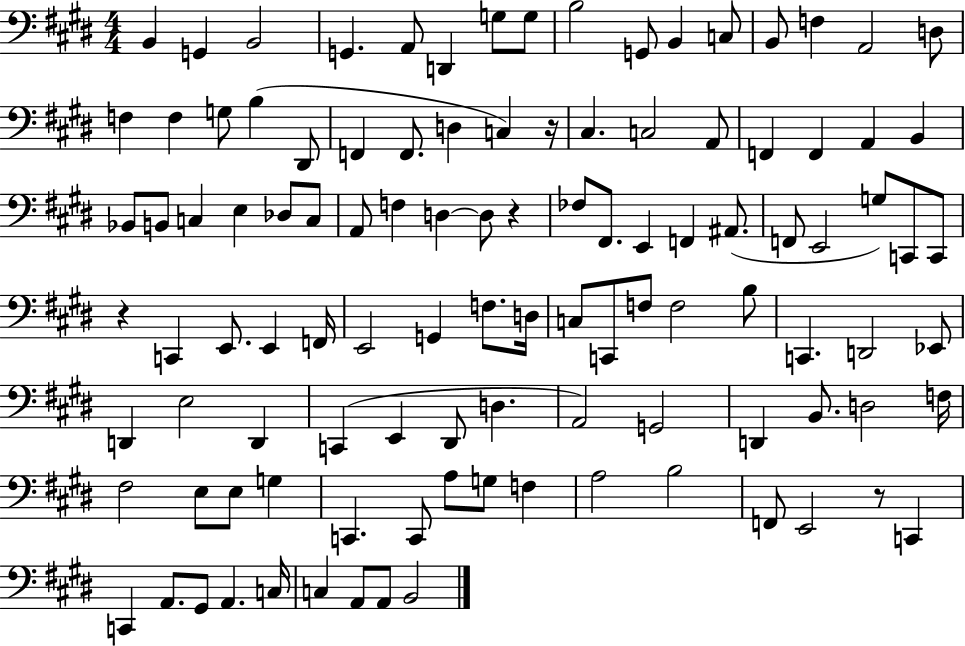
{
  \clef bass
  \numericTimeSignature
  \time 4/4
  \key e \major
  b,4 g,4 b,2 | g,4. a,8 d,4 g8 g8 | b2 g,8 b,4 c8 | b,8 f4 a,2 d8 | \break f4 f4 g8 b4( dis,8 | f,4 f,8. d4 c4) r16 | cis4. c2 a,8 | f,4 f,4 a,4 b,4 | \break bes,8 b,8 c4 e4 des8 c8 | a,8 f4 d4~ d8 r4 | fes8 fis,8. e,4 f,4 ais,8.( | f,8 e,2 g8) c,8 c,8 | \break r4 c,4 e,8. e,4 f,16 | e,2 g,4 f8. d16 | c8 c,8 f8 f2 b8 | c,4. d,2 ees,8 | \break d,4 e2 d,4 | c,4( e,4 dis,8 d4. | a,2) g,2 | d,4 b,8. d2 f16 | \break fis2 e8 e8 g4 | c,4. c,8 a8 g8 f4 | a2 b2 | f,8 e,2 r8 c,4 | \break c,4 a,8. gis,8 a,4. c16 | c4 a,8 a,8 b,2 | \bar "|."
}